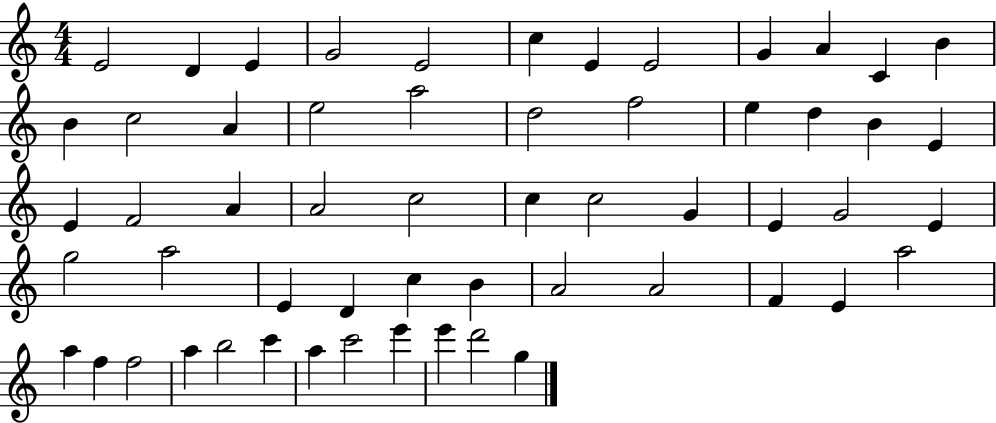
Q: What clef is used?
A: treble